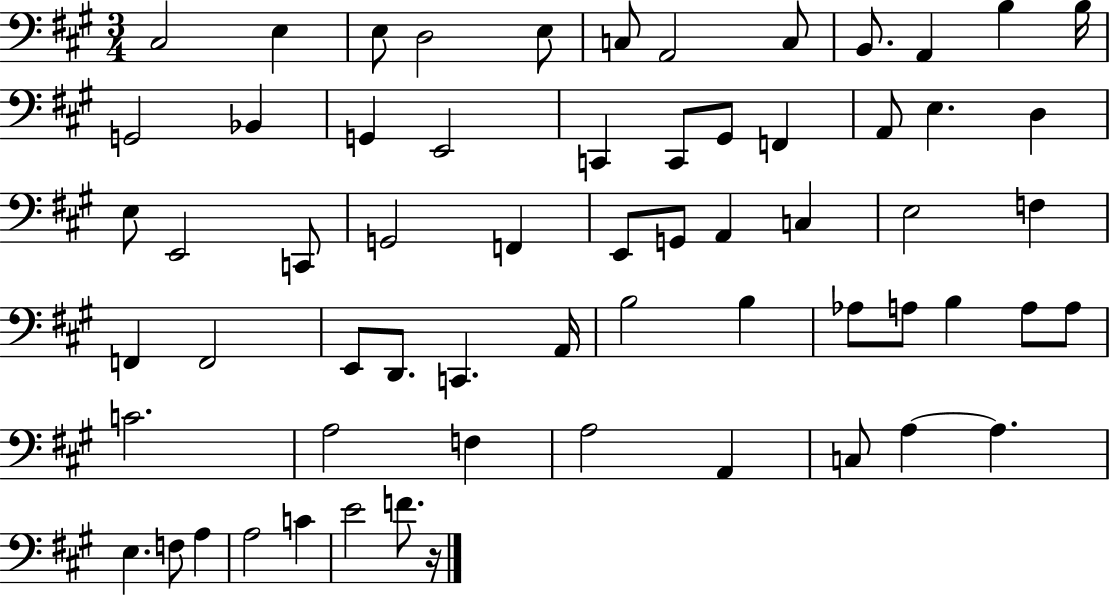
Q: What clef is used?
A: bass